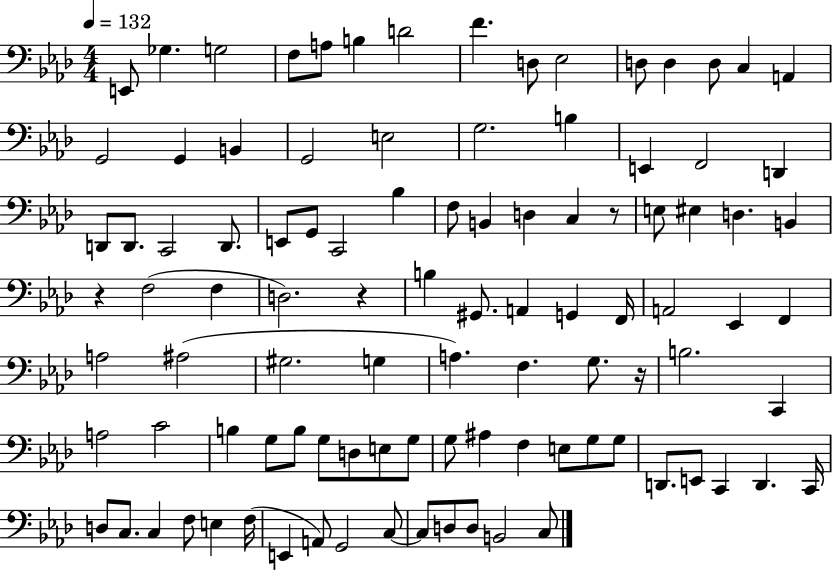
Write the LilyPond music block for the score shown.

{
  \clef bass
  \numericTimeSignature
  \time 4/4
  \key aes \major
  \tempo 4 = 132
  e,8 ges4. g2 | f8 a8 b4 d'2 | f'4. d8 ees2 | d8 d4 d8 c4 a,4 | \break g,2 g,4 b,4 | g,2 e2 | g2. b4 | e,4 f,2 d,4 | \break d,8 d,8. c,2 d,8. | e,8 g,8 c,2 bes4 | f8 b,4 d4 c4 r8 | e8 eis4 d4. b,4 | \break r4 f2( f4 | d2.) r4 | b4 gis,8. a,4 g,4 f,16 | a,2 ees,4 f,4 | \break a2 ais2( | gis2. g4 | a4.) f4. g8. r16 | b2. c,4 | \break a2 c'2 | b4 g8 b8 g8 d8 e8 g8 | g8 ais4 f4 e8 g8 g8 | d,8. e,8 c,4 d,4. c,16 | \break d8 c8. c4 f8 e4 f16( | e,4 a,8) g,2 c8~ | c8 d8 d8 b,2 c8 | \bar "|."
}